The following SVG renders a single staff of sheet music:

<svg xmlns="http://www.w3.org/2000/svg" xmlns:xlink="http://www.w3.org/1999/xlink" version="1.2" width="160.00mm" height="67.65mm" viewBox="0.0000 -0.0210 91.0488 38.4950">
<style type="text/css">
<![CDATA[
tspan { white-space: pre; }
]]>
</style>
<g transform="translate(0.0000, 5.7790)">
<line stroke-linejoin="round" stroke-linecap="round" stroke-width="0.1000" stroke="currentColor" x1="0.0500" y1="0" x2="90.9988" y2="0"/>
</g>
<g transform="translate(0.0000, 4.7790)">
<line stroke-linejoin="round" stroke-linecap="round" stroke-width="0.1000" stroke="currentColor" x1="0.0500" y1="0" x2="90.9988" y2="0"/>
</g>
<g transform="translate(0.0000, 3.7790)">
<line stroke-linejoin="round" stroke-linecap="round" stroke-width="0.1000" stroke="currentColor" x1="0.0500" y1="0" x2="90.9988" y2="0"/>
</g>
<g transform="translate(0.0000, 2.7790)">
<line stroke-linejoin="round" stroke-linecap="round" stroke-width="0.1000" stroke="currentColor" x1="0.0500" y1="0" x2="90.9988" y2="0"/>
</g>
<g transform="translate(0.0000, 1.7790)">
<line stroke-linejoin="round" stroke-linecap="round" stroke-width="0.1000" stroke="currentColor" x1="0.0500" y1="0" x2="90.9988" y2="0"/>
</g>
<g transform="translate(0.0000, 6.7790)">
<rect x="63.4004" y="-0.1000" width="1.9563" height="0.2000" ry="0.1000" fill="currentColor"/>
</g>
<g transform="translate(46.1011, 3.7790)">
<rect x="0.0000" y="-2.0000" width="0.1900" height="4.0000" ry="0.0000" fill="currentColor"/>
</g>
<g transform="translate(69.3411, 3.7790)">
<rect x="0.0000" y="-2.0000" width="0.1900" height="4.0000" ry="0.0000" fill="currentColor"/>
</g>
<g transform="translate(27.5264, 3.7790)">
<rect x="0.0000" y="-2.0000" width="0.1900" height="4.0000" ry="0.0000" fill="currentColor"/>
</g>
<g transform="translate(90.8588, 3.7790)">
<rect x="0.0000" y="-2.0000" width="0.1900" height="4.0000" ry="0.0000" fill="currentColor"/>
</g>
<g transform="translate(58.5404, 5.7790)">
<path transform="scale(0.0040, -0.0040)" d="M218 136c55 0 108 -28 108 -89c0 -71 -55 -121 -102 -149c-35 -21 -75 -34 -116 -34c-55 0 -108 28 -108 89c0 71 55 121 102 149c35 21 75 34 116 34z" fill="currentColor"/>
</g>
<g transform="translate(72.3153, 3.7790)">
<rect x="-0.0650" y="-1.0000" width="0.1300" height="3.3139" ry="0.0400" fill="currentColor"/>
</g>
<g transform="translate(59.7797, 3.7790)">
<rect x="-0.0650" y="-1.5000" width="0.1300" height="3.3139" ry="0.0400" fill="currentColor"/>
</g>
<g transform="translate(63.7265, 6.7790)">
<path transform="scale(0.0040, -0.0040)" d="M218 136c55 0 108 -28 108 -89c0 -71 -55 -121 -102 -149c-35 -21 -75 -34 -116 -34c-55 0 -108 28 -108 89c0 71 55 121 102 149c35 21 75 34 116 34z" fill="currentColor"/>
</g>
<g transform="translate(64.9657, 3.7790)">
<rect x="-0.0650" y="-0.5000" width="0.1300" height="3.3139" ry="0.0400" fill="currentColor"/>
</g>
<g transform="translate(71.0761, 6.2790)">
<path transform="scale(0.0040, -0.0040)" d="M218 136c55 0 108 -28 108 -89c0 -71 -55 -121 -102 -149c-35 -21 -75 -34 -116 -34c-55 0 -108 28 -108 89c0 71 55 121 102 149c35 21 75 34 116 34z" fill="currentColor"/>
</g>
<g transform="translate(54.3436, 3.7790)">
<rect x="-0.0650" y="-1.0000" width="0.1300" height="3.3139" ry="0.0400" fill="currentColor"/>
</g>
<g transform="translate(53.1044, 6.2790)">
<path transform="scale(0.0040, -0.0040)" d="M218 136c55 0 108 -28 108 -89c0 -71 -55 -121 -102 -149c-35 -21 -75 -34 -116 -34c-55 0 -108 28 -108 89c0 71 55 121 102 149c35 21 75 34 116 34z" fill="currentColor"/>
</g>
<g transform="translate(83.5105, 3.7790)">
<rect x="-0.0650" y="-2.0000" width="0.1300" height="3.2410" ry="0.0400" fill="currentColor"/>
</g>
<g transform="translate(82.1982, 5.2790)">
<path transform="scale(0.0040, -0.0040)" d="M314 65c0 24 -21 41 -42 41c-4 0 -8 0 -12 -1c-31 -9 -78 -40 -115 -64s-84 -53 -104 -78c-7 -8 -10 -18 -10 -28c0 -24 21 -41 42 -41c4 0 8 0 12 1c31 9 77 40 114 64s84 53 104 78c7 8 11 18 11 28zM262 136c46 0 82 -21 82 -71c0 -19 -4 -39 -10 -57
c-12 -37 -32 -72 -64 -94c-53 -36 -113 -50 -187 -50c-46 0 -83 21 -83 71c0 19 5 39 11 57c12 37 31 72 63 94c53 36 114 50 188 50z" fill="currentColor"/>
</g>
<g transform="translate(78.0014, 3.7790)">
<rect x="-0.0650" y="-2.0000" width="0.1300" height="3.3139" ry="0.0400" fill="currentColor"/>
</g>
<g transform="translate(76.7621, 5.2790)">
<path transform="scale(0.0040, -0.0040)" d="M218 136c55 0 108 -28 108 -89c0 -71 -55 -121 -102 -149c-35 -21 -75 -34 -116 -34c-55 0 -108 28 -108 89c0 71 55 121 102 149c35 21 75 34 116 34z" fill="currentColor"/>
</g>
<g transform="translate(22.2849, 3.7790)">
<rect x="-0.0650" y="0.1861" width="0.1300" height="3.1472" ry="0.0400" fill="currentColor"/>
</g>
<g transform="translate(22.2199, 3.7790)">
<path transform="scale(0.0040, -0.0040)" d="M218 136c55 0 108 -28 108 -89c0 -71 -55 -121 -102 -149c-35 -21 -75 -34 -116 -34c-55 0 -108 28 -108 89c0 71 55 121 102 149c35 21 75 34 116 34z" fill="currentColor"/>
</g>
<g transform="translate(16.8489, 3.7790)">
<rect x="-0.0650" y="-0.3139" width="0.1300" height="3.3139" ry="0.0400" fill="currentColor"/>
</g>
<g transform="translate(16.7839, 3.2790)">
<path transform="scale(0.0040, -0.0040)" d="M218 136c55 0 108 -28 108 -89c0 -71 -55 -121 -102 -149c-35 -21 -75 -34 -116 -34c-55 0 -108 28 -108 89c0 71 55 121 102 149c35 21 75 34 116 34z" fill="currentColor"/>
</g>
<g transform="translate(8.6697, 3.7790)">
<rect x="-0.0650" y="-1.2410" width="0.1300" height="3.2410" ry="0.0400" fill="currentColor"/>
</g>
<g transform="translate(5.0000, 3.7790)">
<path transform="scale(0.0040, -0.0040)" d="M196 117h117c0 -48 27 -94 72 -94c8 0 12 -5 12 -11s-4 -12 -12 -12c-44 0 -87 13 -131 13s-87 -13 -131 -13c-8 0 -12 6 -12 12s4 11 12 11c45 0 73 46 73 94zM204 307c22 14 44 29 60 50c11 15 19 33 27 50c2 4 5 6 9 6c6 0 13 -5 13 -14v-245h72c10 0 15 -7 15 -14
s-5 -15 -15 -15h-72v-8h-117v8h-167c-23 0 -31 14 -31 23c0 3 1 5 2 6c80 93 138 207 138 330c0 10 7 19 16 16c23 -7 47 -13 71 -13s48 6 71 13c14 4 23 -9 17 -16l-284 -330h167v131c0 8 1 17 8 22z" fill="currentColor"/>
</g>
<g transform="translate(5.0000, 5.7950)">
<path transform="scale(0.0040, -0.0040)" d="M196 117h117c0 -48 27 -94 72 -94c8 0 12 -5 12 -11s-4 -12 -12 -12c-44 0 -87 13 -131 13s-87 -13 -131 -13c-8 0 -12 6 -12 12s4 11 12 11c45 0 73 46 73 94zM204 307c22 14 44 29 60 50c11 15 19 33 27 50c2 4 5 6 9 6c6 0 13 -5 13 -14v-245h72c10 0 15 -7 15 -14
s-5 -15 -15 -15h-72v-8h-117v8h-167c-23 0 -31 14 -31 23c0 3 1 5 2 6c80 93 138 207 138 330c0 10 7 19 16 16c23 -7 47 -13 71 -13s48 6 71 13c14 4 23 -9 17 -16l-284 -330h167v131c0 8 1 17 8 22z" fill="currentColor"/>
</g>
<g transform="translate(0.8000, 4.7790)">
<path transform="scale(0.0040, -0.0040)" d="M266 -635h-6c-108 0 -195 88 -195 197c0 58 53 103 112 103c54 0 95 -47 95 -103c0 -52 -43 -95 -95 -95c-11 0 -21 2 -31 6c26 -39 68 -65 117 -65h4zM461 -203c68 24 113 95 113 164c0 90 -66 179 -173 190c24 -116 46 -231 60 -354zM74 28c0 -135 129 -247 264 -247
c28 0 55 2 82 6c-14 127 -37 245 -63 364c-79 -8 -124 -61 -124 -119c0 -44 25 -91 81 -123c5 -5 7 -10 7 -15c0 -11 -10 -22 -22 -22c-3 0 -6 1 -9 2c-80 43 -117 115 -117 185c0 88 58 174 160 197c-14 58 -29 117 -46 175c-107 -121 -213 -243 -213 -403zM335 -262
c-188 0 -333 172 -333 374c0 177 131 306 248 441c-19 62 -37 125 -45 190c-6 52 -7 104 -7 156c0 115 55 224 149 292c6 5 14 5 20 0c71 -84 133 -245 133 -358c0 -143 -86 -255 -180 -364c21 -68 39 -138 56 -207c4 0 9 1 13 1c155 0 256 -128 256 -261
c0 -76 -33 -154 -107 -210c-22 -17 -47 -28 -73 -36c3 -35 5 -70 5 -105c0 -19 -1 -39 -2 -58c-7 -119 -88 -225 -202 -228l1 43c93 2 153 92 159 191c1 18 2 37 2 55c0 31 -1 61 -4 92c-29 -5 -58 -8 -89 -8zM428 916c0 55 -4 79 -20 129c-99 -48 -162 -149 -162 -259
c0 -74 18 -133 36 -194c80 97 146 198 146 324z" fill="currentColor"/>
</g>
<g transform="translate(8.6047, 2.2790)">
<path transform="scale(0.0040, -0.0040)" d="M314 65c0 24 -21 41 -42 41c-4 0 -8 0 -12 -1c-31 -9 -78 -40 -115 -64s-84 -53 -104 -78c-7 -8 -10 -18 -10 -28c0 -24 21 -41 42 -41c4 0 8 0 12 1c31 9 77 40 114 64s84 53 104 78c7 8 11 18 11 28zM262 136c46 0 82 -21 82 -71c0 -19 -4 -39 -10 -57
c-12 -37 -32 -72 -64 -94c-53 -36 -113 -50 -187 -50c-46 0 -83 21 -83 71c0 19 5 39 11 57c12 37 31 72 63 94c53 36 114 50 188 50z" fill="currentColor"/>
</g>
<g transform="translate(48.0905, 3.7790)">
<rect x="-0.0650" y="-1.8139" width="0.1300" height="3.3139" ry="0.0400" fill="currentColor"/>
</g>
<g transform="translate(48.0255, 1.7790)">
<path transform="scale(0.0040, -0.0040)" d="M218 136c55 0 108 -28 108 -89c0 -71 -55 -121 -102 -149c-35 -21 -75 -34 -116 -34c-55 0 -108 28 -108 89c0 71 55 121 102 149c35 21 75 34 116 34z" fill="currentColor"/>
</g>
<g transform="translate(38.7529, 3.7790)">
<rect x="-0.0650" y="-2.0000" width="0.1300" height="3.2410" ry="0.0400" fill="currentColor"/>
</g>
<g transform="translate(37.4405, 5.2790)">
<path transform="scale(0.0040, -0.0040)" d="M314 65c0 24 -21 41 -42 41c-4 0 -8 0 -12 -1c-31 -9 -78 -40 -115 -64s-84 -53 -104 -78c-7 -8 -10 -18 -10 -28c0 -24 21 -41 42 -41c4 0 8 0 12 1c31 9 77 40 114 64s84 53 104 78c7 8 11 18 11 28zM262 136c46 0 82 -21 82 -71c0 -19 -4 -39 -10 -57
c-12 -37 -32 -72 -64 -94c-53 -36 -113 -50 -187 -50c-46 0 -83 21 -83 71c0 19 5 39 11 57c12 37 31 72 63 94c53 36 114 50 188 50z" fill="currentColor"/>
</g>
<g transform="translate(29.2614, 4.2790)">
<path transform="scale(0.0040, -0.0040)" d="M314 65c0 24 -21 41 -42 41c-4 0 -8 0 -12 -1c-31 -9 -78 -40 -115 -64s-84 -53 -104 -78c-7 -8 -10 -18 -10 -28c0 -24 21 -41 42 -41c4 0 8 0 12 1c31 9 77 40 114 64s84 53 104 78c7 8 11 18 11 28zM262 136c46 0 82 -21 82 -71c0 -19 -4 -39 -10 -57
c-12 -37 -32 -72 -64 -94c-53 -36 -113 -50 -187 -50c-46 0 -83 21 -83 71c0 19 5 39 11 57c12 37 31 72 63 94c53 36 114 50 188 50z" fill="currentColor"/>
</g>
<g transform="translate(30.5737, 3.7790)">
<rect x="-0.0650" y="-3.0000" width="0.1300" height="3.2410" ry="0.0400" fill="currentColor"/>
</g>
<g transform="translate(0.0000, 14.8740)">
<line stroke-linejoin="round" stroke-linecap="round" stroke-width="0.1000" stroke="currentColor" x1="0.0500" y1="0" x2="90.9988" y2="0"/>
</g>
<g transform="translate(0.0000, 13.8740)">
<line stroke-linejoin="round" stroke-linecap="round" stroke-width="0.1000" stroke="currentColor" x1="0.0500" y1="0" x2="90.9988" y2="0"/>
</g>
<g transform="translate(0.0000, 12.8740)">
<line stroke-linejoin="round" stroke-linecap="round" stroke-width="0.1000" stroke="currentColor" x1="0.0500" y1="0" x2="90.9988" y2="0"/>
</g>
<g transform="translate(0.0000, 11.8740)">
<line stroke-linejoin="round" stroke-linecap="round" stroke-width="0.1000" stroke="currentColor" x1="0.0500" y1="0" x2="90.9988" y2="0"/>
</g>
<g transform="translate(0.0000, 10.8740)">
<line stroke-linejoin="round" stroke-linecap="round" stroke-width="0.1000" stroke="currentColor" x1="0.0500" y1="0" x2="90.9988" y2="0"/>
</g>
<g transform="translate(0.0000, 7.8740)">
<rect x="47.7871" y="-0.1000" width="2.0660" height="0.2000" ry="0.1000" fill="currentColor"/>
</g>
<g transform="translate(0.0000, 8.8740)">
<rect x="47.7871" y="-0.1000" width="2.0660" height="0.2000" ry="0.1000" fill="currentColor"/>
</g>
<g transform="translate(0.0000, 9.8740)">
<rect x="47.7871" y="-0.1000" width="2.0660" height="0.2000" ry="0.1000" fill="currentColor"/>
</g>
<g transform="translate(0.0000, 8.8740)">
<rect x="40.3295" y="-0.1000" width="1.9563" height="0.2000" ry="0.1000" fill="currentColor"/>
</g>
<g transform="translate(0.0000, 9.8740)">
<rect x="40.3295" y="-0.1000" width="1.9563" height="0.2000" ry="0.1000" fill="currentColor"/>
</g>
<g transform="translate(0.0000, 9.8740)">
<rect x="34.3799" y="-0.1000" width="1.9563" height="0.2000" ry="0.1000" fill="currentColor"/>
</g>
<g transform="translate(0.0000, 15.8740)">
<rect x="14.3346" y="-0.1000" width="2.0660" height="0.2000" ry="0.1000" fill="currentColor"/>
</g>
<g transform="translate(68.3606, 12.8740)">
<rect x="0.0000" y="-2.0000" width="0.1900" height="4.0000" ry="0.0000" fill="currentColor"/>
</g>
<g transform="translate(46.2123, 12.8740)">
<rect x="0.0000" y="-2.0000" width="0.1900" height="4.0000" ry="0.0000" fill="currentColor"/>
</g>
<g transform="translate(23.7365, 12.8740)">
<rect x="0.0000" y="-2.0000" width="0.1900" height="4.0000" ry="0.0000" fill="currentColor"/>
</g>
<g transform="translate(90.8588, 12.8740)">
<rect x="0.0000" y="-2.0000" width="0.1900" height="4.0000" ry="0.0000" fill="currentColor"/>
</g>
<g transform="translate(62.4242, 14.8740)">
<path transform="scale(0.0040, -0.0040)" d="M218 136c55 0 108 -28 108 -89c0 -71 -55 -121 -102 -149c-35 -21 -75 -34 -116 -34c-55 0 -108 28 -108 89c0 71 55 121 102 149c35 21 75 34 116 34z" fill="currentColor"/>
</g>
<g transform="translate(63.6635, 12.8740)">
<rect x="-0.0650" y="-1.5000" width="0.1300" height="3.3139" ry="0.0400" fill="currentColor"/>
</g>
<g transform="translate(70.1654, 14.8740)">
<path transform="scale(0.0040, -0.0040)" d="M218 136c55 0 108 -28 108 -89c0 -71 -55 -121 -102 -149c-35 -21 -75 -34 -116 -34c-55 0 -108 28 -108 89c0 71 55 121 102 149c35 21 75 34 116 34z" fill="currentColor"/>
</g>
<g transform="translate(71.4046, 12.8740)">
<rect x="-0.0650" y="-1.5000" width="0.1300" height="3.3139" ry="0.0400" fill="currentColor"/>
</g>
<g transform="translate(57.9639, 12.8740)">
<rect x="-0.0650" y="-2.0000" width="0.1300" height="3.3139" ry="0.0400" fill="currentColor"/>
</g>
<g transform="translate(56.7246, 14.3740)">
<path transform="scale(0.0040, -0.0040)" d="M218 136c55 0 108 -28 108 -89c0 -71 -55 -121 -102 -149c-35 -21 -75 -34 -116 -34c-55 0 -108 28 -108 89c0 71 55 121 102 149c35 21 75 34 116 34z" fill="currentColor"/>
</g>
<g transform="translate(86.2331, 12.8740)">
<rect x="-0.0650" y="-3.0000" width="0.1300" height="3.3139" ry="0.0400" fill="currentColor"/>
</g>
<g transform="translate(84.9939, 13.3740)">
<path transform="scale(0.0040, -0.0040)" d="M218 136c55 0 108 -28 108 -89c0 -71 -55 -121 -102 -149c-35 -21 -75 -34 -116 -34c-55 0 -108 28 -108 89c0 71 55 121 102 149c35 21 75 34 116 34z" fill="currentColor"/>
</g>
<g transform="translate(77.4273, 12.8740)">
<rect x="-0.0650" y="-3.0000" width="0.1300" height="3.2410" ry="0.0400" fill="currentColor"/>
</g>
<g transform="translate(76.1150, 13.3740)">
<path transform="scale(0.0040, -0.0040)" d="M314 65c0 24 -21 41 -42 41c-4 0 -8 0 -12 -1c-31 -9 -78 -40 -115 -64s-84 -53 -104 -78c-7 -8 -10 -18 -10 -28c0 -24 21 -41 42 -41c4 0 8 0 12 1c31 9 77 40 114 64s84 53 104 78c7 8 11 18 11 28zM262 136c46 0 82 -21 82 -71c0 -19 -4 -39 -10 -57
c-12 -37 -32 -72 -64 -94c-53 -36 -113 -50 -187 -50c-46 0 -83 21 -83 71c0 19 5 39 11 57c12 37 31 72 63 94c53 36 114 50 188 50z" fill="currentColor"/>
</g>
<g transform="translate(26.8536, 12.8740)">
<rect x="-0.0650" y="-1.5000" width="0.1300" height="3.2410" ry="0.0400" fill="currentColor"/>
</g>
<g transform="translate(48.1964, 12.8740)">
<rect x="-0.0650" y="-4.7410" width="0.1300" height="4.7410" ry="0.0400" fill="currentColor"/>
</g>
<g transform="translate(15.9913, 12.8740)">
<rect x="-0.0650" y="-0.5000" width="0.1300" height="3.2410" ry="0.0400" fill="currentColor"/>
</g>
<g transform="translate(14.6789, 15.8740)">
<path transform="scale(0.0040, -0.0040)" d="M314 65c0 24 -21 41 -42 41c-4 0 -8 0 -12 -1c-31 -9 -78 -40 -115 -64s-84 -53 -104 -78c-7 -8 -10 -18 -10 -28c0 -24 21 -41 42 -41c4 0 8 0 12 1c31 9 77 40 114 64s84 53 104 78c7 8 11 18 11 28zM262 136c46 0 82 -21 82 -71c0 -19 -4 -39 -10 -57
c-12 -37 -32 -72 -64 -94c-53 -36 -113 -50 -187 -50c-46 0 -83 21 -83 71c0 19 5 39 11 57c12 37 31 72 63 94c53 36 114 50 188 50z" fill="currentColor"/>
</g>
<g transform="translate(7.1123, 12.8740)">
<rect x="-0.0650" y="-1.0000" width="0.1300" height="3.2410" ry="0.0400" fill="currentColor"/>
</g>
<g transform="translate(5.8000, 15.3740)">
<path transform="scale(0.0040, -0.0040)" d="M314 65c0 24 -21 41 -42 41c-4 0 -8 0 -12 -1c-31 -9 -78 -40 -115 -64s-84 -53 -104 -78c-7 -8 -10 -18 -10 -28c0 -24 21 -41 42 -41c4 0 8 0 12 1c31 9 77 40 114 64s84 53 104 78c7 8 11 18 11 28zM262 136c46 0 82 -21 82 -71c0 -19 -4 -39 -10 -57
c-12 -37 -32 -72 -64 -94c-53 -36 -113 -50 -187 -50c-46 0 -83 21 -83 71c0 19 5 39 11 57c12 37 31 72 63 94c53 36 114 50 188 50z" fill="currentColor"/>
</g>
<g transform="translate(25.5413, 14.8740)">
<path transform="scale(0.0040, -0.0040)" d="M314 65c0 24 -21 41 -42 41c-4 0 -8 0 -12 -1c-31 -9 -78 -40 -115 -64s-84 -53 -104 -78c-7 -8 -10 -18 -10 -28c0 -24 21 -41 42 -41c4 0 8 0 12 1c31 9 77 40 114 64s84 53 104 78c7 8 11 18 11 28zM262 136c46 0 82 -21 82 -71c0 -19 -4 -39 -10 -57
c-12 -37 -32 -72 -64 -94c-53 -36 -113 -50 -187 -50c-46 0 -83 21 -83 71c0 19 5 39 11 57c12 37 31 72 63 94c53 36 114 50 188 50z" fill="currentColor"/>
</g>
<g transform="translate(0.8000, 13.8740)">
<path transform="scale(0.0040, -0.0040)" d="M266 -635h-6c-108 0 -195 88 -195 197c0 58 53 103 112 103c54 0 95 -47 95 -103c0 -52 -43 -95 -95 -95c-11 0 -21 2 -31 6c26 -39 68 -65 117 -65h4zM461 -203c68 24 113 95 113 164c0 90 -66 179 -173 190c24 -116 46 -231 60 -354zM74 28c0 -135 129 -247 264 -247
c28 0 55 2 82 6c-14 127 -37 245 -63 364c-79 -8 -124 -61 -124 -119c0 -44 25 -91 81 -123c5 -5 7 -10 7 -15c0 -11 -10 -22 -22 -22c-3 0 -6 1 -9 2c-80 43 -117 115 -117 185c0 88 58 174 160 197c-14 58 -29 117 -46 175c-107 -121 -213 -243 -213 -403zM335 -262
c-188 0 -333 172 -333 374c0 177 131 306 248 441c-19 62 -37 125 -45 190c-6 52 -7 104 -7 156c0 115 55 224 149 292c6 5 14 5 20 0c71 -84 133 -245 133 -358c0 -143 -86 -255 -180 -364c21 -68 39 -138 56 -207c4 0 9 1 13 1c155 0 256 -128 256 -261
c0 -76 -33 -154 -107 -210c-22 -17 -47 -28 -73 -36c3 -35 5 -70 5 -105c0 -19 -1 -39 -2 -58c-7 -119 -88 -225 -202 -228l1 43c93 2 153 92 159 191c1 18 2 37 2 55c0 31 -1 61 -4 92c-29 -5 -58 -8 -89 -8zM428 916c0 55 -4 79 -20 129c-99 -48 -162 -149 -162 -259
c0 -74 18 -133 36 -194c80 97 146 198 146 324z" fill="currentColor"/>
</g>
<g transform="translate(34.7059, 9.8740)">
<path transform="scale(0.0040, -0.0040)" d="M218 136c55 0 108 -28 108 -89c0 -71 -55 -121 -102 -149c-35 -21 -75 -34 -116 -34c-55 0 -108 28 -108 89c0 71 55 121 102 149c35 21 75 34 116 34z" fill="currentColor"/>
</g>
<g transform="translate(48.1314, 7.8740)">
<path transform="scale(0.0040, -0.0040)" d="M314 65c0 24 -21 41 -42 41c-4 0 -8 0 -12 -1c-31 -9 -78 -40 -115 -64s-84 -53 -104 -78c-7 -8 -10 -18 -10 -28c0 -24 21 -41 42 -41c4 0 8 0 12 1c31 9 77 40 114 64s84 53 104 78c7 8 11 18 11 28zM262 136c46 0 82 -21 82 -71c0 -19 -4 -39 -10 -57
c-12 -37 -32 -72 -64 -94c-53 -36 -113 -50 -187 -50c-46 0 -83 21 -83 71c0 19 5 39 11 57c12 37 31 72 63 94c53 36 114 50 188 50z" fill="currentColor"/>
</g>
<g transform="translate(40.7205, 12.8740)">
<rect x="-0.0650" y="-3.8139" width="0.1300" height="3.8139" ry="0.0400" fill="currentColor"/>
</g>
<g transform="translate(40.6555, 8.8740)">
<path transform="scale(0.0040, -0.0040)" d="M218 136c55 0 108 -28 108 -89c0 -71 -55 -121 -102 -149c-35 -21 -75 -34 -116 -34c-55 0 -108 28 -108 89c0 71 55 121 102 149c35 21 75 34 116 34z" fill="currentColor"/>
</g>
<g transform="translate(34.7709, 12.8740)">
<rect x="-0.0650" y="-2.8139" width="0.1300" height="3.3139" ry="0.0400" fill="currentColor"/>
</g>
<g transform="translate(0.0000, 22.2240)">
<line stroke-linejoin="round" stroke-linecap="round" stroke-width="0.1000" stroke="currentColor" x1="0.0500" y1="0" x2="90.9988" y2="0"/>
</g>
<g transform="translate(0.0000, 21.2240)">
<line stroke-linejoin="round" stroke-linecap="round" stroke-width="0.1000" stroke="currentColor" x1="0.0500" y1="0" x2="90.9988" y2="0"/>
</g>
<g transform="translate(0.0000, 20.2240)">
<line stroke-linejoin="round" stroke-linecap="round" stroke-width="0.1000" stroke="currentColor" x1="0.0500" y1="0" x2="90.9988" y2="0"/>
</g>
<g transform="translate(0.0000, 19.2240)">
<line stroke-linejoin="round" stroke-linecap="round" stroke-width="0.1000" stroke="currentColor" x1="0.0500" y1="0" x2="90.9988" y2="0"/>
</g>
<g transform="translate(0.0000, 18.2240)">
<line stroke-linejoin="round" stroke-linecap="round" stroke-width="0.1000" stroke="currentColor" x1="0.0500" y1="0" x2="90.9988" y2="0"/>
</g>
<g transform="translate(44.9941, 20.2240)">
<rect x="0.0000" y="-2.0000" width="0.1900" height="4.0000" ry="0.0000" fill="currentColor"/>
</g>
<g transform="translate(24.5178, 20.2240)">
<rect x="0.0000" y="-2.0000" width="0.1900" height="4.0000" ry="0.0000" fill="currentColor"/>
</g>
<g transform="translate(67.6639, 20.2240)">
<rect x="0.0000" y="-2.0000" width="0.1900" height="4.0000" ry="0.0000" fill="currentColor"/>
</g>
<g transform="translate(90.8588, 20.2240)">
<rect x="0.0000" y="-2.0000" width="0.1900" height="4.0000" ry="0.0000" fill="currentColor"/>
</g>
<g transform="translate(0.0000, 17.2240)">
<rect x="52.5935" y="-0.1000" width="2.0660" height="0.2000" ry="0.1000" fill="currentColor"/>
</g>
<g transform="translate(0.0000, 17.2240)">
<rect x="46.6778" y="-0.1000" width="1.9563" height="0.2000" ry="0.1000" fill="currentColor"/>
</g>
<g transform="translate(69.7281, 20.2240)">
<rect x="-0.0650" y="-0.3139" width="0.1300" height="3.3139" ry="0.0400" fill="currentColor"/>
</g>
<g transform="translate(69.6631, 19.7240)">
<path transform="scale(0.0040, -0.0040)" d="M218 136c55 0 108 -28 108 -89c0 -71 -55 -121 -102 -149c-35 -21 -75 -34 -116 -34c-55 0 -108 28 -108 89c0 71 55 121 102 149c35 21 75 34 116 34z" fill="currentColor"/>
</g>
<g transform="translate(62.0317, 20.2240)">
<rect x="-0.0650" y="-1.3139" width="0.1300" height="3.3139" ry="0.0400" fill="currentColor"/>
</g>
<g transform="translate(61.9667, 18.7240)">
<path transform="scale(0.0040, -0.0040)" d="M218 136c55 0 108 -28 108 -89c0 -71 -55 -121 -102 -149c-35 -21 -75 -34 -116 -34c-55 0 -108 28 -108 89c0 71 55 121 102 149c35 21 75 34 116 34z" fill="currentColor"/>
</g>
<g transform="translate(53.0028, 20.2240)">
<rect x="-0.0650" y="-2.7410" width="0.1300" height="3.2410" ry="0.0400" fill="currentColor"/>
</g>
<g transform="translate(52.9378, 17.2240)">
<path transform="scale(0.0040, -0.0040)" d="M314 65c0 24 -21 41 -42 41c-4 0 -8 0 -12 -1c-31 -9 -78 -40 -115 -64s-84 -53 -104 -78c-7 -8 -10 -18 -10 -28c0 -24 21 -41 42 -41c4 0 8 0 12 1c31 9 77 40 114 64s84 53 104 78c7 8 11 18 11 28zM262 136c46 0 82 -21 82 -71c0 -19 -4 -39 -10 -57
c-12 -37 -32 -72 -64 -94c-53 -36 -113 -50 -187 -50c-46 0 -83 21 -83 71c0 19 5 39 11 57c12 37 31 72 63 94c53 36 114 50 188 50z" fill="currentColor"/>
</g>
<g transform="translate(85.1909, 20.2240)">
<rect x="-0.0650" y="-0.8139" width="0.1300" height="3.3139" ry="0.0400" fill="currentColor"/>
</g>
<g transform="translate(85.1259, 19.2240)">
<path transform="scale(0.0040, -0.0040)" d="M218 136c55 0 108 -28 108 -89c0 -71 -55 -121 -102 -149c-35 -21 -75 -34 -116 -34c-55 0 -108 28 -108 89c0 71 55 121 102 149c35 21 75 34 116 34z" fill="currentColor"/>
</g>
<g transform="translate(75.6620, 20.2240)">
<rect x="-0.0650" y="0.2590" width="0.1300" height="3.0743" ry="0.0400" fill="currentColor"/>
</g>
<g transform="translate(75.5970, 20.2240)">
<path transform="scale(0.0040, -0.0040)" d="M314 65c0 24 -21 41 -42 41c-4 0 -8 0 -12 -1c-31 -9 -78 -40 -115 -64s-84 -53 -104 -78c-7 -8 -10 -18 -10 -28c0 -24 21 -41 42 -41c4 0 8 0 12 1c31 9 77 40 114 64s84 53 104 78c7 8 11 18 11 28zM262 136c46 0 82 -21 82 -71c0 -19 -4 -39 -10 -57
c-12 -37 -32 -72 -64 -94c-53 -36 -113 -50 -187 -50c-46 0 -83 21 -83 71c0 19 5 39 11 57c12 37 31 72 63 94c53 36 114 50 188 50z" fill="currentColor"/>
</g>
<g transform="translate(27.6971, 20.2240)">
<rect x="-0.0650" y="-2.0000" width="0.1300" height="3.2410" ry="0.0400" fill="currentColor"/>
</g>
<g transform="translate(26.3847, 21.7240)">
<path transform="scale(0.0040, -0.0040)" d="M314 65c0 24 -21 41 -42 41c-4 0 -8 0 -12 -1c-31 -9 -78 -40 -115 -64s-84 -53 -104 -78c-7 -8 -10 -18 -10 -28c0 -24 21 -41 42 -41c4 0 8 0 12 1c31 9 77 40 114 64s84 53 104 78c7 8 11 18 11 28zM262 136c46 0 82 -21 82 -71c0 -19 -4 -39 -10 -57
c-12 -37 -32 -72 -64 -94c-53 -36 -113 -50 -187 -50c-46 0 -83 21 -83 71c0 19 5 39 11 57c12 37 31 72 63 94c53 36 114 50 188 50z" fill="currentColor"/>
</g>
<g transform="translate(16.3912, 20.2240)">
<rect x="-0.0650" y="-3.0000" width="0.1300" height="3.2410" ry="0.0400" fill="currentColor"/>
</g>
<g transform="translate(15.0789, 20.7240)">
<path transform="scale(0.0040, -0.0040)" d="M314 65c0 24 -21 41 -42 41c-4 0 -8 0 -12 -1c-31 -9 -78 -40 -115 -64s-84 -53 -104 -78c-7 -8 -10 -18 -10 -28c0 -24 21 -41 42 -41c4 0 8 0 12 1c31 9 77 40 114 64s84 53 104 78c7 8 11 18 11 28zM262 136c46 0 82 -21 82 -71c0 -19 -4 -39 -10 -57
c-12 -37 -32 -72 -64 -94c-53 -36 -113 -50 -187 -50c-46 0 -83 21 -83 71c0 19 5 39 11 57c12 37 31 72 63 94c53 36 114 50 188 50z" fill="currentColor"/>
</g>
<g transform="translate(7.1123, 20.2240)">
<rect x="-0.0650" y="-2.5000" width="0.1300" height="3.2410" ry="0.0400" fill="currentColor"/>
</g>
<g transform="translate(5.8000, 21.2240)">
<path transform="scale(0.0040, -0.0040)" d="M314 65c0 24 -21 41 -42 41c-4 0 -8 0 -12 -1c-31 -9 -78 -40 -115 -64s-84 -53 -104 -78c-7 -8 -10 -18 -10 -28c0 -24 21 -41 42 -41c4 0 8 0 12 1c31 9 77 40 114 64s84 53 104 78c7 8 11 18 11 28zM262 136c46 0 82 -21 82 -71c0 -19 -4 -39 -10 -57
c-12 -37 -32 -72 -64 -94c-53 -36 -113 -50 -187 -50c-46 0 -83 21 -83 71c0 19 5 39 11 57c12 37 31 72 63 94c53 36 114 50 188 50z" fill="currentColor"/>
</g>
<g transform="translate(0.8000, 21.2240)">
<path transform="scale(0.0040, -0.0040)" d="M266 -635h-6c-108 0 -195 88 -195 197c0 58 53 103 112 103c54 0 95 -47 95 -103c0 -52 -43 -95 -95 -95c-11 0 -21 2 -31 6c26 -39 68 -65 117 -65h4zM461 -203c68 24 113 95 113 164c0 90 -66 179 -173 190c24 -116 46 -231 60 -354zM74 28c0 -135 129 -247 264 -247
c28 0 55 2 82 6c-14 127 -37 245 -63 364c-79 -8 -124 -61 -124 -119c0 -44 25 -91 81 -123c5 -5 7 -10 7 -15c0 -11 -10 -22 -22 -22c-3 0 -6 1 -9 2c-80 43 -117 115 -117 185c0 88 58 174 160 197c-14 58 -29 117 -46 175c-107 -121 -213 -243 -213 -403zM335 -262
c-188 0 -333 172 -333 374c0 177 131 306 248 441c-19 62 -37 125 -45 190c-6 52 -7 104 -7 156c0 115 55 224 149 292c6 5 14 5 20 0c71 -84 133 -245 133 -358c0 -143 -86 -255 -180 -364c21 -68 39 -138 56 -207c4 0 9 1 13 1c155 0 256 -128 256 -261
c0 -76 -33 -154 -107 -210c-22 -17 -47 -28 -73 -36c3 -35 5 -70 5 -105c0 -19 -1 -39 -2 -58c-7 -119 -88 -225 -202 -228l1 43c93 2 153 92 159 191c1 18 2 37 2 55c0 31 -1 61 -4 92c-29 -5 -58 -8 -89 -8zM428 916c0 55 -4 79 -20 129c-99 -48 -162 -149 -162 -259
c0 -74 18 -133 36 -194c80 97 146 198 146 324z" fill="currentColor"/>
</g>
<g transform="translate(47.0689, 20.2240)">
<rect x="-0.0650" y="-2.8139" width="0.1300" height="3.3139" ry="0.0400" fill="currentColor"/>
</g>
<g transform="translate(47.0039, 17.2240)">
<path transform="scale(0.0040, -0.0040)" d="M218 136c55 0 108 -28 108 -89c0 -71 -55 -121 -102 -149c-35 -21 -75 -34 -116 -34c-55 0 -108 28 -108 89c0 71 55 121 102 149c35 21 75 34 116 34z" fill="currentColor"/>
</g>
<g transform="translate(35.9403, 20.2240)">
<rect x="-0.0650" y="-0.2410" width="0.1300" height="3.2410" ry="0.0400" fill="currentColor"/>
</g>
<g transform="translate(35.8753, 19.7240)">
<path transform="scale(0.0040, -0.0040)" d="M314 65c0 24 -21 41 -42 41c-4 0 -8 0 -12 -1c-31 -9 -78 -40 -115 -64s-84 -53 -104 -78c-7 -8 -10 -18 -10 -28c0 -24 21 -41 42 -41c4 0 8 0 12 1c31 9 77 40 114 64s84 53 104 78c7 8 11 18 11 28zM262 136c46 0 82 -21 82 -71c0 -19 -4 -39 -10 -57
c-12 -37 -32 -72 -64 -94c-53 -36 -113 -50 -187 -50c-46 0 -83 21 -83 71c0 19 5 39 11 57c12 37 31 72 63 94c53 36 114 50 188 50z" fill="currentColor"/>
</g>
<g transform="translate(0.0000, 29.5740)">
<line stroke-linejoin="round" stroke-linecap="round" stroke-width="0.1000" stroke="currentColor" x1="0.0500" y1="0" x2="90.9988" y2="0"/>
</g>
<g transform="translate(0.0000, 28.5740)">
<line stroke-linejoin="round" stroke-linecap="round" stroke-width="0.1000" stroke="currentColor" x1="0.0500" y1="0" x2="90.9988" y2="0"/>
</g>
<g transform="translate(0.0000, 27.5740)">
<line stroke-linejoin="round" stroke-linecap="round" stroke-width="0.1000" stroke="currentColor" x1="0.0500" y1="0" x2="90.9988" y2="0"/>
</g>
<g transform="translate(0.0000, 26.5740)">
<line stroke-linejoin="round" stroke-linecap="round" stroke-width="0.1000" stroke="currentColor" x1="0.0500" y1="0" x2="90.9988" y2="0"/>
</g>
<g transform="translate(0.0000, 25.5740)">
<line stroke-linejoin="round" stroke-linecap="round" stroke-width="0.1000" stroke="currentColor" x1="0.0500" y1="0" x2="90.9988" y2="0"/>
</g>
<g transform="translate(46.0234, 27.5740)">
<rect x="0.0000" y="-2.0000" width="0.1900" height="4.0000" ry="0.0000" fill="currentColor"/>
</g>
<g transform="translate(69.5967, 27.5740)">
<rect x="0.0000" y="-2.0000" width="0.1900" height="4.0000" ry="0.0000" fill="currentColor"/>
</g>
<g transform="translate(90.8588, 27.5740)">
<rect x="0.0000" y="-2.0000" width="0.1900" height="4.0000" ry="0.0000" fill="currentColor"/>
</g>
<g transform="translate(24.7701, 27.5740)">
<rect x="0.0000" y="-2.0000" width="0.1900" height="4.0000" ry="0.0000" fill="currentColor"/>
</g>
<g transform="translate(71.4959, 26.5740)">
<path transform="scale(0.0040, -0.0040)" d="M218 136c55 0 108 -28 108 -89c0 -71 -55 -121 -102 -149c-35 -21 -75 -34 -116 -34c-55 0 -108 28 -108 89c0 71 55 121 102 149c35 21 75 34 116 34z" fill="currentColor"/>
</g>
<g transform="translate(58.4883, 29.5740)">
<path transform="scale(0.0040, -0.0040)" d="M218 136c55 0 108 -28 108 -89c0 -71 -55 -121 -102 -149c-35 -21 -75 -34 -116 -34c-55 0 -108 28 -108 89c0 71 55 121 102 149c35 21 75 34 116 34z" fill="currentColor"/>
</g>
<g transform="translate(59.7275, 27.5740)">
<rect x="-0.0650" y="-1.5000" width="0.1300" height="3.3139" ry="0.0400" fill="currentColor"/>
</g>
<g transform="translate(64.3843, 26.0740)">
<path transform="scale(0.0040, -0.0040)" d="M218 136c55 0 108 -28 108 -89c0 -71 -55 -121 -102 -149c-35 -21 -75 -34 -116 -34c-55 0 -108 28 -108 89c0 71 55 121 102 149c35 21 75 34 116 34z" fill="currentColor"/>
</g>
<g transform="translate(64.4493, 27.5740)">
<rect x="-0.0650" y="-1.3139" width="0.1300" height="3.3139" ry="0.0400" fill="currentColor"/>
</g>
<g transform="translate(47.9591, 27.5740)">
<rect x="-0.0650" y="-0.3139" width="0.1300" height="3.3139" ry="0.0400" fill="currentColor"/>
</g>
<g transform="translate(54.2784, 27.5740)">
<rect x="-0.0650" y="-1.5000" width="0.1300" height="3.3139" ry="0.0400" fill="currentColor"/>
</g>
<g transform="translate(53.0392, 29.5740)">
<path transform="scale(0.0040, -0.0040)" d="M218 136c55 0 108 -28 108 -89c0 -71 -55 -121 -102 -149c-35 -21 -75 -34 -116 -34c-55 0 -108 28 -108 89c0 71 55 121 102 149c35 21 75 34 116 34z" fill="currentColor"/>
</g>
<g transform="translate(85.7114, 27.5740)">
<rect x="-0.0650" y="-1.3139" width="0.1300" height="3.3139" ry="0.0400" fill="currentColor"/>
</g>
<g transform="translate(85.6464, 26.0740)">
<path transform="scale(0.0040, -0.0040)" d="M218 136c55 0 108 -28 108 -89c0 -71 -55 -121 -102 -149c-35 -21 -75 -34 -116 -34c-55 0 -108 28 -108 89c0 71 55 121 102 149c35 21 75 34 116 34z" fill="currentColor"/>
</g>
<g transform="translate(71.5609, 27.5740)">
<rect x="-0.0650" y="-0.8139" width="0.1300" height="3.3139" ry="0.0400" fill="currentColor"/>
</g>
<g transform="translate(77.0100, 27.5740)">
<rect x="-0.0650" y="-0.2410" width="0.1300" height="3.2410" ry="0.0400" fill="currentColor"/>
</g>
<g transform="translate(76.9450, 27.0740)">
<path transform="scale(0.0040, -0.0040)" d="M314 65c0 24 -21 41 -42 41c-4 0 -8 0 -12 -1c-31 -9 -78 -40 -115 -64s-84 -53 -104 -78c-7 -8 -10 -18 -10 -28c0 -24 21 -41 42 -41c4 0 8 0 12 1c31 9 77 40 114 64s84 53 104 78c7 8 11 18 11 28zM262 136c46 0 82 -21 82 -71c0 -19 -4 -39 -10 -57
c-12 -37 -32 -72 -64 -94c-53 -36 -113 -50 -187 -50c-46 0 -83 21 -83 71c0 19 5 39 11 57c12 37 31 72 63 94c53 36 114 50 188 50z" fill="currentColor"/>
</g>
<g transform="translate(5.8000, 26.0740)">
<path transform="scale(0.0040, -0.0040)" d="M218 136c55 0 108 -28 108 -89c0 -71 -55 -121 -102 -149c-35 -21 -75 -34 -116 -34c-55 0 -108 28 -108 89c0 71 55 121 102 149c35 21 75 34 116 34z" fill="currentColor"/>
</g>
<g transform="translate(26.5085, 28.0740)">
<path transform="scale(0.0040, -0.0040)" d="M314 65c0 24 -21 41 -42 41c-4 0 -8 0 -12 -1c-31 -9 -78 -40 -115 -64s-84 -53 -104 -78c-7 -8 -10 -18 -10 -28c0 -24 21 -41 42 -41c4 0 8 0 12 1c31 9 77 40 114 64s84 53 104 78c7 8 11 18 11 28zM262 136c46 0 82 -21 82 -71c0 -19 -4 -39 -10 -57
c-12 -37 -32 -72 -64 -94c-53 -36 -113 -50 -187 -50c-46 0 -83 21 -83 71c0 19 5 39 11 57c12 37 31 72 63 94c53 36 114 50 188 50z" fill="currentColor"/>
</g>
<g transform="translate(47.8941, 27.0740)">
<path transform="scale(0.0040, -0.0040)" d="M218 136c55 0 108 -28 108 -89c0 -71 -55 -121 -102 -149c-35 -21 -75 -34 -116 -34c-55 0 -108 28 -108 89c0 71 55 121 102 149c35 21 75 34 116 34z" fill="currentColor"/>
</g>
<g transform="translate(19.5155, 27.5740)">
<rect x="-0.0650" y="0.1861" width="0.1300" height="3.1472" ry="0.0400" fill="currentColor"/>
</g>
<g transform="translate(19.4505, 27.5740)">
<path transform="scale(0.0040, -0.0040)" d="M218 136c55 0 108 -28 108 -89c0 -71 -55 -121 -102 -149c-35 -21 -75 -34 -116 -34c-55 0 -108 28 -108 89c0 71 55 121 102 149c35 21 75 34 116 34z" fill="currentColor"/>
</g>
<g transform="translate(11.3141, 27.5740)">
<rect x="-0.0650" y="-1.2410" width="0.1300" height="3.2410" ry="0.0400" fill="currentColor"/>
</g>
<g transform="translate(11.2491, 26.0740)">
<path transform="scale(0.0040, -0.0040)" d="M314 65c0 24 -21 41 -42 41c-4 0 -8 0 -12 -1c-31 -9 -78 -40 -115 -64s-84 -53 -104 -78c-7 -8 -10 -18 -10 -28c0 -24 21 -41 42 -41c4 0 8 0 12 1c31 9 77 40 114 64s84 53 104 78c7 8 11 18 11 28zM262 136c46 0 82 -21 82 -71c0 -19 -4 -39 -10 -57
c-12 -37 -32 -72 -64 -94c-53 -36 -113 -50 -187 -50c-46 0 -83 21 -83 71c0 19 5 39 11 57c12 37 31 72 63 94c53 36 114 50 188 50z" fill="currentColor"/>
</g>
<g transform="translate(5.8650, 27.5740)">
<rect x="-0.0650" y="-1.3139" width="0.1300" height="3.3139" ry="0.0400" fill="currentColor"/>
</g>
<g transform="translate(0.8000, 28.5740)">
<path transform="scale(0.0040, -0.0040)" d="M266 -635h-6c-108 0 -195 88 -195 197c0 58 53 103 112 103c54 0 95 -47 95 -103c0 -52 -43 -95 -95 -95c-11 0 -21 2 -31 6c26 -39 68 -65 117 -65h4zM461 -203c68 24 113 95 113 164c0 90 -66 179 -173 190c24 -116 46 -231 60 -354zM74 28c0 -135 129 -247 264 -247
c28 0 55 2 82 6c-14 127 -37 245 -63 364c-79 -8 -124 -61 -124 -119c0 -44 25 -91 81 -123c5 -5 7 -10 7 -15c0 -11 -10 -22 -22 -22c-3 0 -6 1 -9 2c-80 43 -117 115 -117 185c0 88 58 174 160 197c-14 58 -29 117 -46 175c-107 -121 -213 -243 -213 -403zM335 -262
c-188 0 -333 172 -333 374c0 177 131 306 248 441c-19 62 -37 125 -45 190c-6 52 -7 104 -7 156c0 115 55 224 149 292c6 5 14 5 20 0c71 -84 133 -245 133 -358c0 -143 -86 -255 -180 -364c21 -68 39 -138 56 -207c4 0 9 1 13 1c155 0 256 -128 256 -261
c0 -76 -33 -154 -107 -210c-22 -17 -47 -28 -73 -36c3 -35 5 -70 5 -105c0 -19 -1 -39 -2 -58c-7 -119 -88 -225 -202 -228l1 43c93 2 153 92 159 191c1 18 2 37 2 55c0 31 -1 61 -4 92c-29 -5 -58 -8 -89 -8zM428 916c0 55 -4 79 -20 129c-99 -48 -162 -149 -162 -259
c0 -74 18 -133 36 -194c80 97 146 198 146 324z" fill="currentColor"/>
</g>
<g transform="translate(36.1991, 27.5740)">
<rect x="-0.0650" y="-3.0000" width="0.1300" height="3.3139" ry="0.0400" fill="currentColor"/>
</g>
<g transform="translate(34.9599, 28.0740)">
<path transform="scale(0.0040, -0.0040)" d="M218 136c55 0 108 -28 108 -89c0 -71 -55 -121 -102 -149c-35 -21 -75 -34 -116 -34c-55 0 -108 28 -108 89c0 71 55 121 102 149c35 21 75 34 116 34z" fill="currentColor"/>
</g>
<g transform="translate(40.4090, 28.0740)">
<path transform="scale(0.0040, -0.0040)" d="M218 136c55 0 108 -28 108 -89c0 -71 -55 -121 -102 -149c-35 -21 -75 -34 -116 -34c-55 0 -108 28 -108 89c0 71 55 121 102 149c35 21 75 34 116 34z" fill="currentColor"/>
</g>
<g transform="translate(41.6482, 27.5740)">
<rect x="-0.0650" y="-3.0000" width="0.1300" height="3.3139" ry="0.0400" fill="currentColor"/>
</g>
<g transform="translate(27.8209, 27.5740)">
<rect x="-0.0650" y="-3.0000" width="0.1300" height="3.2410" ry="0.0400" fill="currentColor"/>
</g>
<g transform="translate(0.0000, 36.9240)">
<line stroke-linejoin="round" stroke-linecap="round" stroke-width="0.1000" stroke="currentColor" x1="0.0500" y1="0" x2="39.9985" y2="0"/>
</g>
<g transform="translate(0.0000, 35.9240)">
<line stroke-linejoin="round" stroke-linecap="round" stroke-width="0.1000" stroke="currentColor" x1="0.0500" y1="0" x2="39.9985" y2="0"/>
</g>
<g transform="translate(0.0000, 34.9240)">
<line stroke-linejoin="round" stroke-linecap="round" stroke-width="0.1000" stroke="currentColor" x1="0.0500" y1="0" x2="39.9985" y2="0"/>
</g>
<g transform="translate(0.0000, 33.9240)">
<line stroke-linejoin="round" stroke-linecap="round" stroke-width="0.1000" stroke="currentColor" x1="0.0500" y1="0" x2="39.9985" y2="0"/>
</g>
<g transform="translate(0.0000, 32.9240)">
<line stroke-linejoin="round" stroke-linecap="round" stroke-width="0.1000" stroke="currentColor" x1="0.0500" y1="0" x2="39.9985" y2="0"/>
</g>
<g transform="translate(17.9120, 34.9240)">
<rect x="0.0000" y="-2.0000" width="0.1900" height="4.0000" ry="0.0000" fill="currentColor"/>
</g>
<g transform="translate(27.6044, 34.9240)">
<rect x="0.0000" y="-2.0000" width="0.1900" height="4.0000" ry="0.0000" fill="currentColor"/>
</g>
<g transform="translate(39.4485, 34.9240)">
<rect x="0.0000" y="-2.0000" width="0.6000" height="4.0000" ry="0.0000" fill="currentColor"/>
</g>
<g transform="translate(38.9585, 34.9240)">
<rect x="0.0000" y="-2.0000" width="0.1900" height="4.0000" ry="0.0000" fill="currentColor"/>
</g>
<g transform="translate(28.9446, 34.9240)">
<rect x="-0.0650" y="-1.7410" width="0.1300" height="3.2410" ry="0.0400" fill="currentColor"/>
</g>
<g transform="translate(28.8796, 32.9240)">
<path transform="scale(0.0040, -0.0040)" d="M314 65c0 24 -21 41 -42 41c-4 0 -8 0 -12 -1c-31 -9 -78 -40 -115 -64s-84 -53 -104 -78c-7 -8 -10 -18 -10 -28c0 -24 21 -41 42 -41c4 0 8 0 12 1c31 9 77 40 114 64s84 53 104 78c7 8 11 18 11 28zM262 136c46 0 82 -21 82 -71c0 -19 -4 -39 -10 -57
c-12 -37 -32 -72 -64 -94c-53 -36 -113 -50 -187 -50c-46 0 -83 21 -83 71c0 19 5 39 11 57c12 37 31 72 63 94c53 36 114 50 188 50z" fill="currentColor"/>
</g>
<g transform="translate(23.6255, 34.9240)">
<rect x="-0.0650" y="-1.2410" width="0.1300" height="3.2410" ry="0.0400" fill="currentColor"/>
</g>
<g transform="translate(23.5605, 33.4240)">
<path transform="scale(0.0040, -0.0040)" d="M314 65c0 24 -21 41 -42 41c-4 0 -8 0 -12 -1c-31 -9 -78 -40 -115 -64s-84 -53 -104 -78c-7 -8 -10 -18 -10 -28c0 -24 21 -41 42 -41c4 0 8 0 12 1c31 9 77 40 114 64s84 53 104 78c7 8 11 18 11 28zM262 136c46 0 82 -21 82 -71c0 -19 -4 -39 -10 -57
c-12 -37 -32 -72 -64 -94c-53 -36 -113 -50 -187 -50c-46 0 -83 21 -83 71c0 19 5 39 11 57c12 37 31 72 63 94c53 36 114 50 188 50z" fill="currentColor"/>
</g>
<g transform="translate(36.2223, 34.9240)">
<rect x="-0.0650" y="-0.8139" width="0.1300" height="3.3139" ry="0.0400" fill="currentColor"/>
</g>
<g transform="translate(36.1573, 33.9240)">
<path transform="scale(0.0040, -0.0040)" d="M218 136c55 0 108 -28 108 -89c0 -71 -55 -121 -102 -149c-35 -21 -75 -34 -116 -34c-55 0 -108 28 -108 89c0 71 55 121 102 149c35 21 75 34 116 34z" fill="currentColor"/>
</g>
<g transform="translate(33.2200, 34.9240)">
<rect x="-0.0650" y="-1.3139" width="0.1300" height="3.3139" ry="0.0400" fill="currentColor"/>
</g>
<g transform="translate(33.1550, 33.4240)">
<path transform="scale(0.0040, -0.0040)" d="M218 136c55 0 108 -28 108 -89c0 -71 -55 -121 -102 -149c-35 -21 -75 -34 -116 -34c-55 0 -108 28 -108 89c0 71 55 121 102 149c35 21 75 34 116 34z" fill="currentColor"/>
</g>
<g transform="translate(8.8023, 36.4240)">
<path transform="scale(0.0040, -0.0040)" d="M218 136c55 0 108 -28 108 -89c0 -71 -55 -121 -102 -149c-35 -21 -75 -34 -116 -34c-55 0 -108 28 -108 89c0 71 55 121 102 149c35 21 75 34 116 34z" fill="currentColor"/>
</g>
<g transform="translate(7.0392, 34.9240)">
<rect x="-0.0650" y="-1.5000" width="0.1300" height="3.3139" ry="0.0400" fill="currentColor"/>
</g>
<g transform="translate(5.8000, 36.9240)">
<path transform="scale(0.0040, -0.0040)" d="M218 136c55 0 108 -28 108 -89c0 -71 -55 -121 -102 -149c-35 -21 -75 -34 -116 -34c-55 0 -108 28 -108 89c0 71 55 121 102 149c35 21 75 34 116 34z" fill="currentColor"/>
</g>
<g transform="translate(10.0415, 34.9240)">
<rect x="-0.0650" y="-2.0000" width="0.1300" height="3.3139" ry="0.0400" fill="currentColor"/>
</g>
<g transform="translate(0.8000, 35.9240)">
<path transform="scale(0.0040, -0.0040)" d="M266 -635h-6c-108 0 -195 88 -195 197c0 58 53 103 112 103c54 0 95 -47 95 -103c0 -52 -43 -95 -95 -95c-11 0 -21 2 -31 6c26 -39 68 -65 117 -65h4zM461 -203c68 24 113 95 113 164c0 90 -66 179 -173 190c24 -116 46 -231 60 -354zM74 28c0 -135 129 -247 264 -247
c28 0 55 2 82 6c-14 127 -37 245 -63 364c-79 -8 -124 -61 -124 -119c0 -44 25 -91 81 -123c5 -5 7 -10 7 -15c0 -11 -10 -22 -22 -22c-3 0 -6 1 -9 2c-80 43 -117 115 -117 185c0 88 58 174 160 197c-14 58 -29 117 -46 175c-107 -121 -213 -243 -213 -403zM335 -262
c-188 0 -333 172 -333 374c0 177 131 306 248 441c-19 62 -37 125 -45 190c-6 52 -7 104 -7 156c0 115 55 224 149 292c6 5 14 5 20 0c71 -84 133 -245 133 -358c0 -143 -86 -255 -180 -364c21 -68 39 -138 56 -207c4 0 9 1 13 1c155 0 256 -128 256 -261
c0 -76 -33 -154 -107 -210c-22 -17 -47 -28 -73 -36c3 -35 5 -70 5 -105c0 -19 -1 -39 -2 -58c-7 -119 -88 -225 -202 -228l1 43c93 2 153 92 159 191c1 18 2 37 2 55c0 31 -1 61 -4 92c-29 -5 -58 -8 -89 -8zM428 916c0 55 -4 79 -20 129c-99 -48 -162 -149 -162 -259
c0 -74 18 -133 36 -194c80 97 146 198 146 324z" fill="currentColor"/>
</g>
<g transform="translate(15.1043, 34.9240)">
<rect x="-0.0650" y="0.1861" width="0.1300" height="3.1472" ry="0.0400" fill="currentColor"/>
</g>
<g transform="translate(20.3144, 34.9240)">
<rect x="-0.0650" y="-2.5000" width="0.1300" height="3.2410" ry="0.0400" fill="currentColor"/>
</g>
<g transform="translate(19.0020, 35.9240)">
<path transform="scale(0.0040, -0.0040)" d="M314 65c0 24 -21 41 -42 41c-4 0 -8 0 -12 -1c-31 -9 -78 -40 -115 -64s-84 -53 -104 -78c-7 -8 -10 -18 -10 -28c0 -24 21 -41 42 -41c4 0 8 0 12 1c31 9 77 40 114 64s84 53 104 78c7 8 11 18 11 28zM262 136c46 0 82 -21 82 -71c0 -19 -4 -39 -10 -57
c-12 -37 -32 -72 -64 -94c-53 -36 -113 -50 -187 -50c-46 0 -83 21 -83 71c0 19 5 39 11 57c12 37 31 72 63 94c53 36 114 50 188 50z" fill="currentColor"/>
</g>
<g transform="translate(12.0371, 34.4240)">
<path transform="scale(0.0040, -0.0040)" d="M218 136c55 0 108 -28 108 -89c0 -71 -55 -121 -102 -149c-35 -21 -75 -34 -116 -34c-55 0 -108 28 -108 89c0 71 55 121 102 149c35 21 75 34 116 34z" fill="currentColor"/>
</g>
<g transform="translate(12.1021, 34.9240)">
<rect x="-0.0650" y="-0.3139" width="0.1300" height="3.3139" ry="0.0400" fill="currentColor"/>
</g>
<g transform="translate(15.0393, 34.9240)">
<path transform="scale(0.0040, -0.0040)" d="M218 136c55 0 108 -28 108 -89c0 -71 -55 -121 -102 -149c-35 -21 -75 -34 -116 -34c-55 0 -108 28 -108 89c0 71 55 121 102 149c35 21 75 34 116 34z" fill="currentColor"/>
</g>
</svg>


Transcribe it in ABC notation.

X:1
T:
M:4/4
L:1/8
K:C
e4 c2 B2 | A4 F4 | f2 D2 E2 C2 | D2 F2 F4 |
D4 C4 | E4 a2 c'2 | e'4 F2 E2 | E2 A4 A2 |
G4 A4 | F4 c4 | a2 a4 e2 | c2 B4 d2 |
e2 e4 B2 | A4 A2 A2 | c2 E2 E2 e2 | d2 c4 e2 |
E2 F2 c2 B2 | G4 e4 | f4 e2 d2 |]